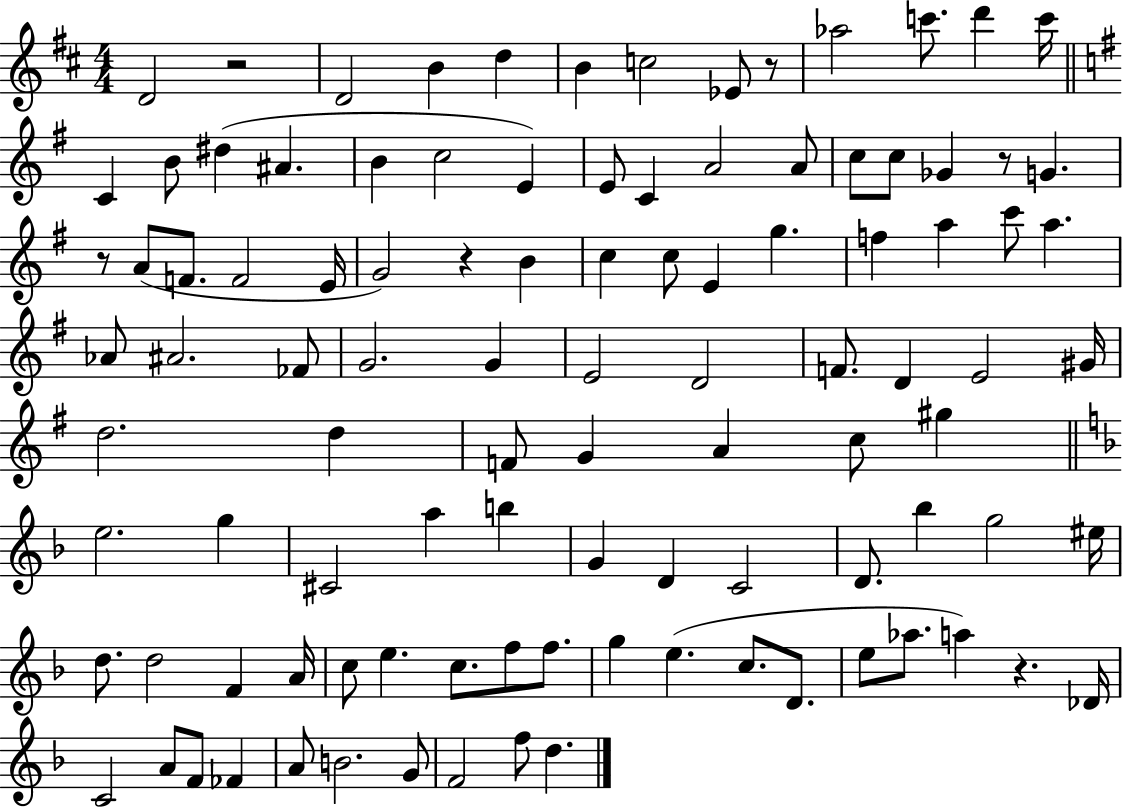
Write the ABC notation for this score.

X:1
T:
M:4/4
L:1/8
K:D
D4 z4 | D4 B2 d2 | B2 =c4 _E z | _a4 =c'3/2 d'2 =c'/2 ||
K:Em
C2 B (^d2 ^A3 | B2 c4 E2) | E C2 A4 A | c c _G2 z =G3 |
z (A =F3/2 =F4 E/2 | G4) z2 B2 | c2 c E2 g3 | =f2 a2 c' a3 |
_A ^A6 _F | G6 G2 | E4 D4 | =F3/2 D2 E4 ^G/2 |
d6 d2 | =F G2 A2 c ^g2 ||
K:F
e6 g2 | ^C4 a2 =b2 | G2 D2 C4 | D3/2 b2 g4 ^e/2 |
d3/2 d4 F2 A/2 | c e3 c3/2 f f3/2 | g2 (e3 c3/2 D3/2 | e _a3/2 =a2) z3 _D/2 |
C4 A F _F2 | A =B6 G | F4 f d3 |]